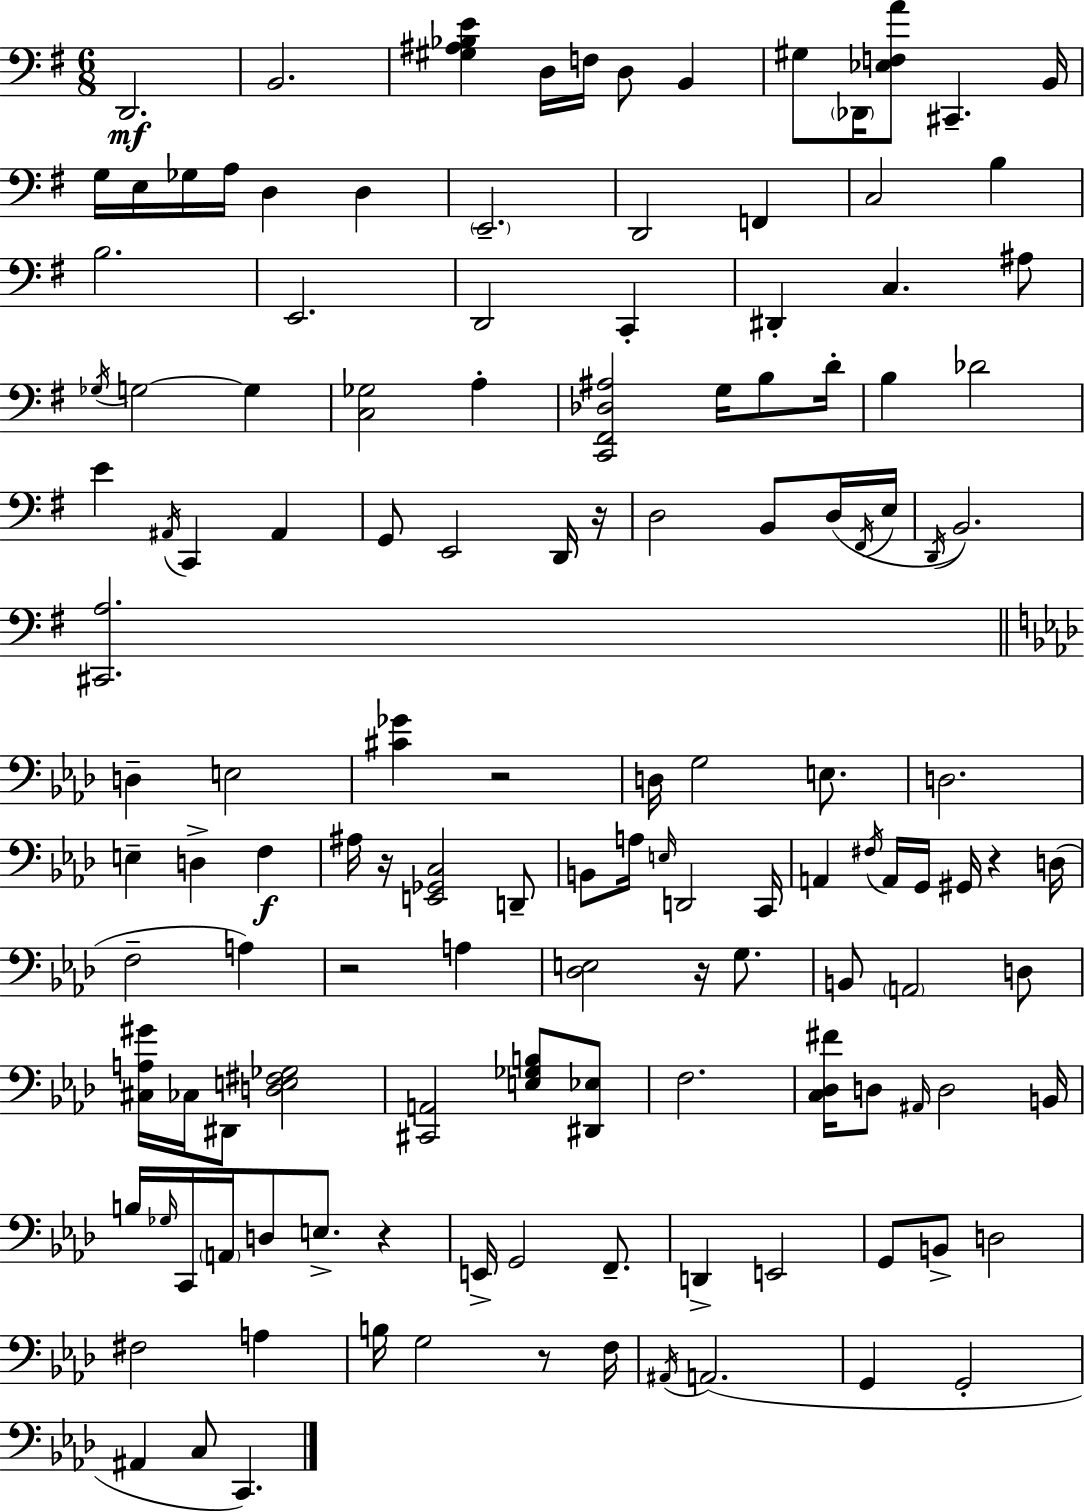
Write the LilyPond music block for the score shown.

{
  \clef bass
  \numericTimeSignature
  \time 6/8
  \key g \major
  d,2.\mf | b,2. | <gis ais bes e'>4 d16 f16 d8 b,4 | gis8 \parenthesize des,16 <ees f a'>8 cis,4.-- b,16 | \break g16 e16 ges16 a16 d4 d4 | \parenthesize e,2.-- | d,2 f,4 | c2 b4 | \break b2. | e,2. | d,2 c,4-. | dis,4-. c4. ais8 | \break \acciaccatura { ges16 } g2~ g4 | <c ges>2 a4-. | <c, fis, des ais>2 g16 b8 d'16-. | b4 des'2 | \break e'4 \acciaccatura { ais,16 } c,4 ais,4 | g,8 e,2 d,16 r16 | d2 b,8 d16( \acciaccatura { fis,16 } e16 | \acciaccatura { d,16 } b,2.) | \break <cis, a>2. | \bar "||" \break \key aes \major d4-- e2 | <cis' ges'>4 r2 | d16 g2 e8. | d2. | \break e4-- d4-> f4\f | ais16 r16 <e, ges, c>2 d,8-- | b,8 a16 \grace { e16 } d,2 c,16 | a,4 \acciaccatura { fis16 } a,16 g,16 gis,16 r4 d16( | \break f2-- a4) | r2 a4 | <des e>2 r16 g8. | b,8 \parenthesize a,2 d8 | \break <cis a gis'>16 ces16 dis,8 <d e fis ges>2 | <cis, a,>2 <e ges b>8 <dis, ees>8 | f2. | <c des fis'>16 d8 \grace { ais,16 } d2 b,16 | \break b16 \grace { ges16 } c,16 \parenthesize a,16 d8 e8.-> r4 | e,16-> g,2 f,8.-- | d,4-> e,2 | g,8 b,8-> d2 | \break fis2 a4 | b16 g2 r8 f16 | \acciaccatura { ais,16 } a,2.( | g,4 g,2-. | \break ais,4 c8 c,4.) | \bar "|."
}